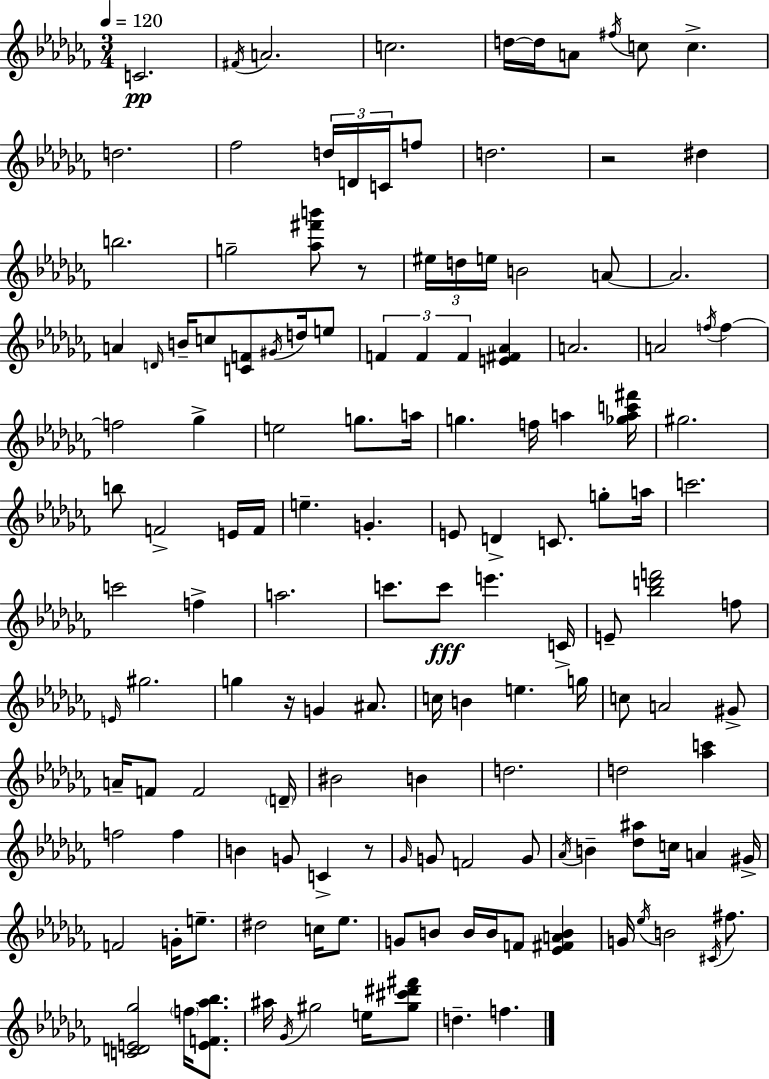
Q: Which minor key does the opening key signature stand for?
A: Ab minor